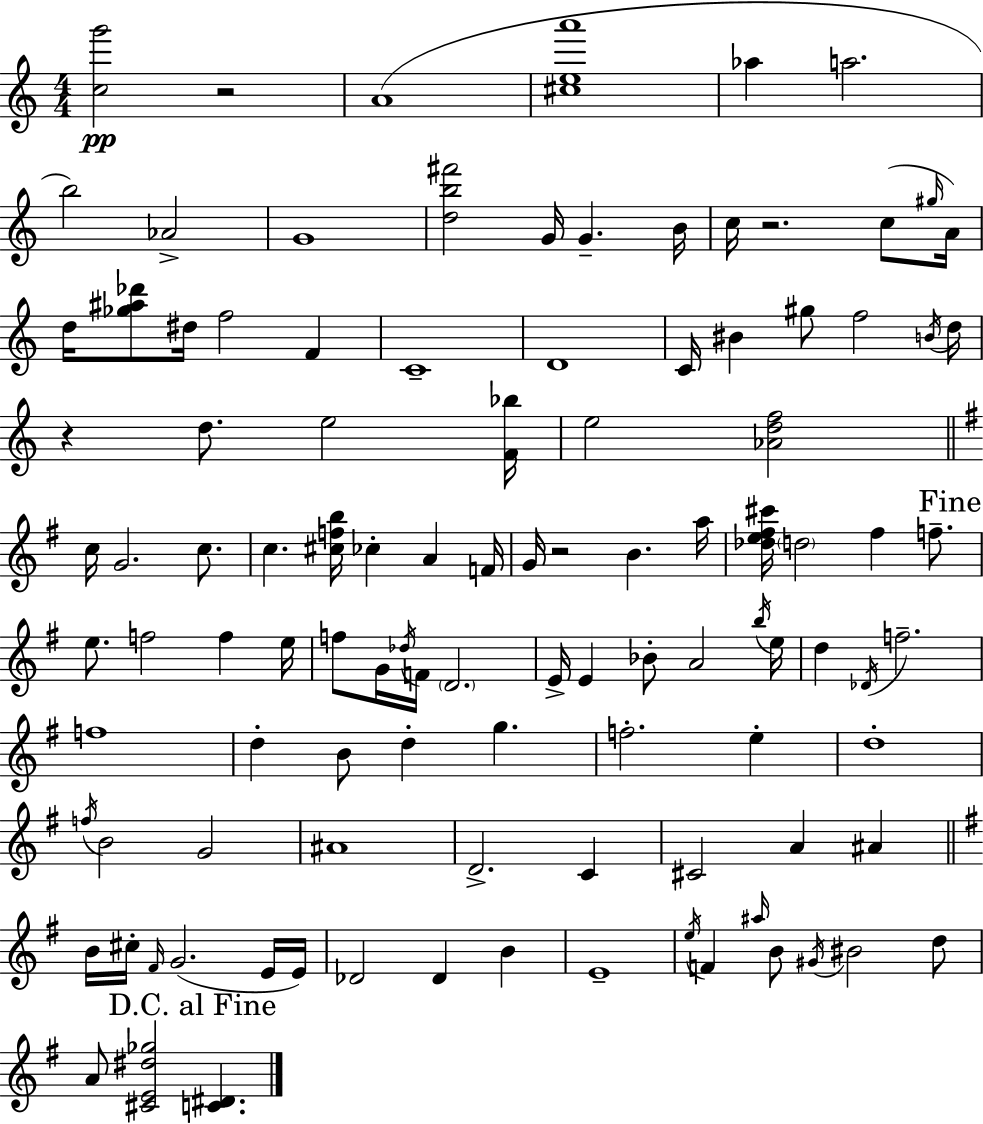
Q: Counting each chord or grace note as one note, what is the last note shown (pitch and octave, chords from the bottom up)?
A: [C4,D#4]